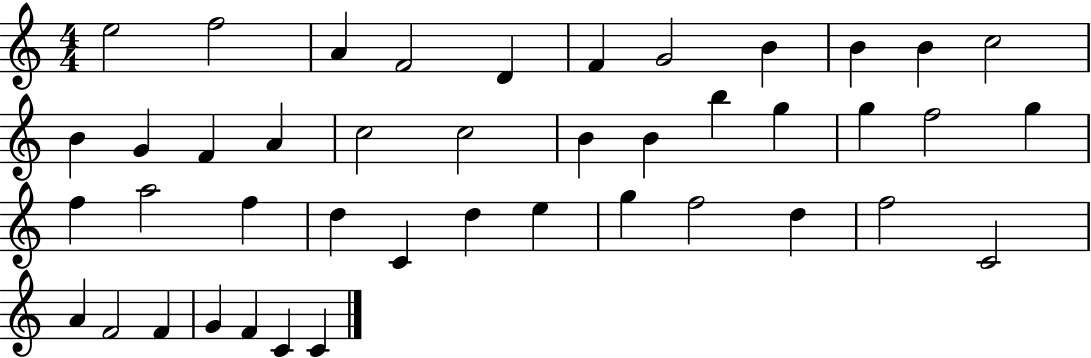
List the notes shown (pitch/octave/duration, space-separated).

E5/h F5/h A4/q F4/h D4/q F4/q G4/h B4/q B4/q B4/q C5/h B4/q G4/q F4/q A4/q C5/h C5/h B4/q B4/q B5/q G5/q G5/q F5/h G5/q F5/q A5/h F5/q D5/q C4/q D5/q E5/q G5/q F5/h D5/q F5/h C4/h A4/q F4/h F4/q G4/q F4/q C4/q C4/q